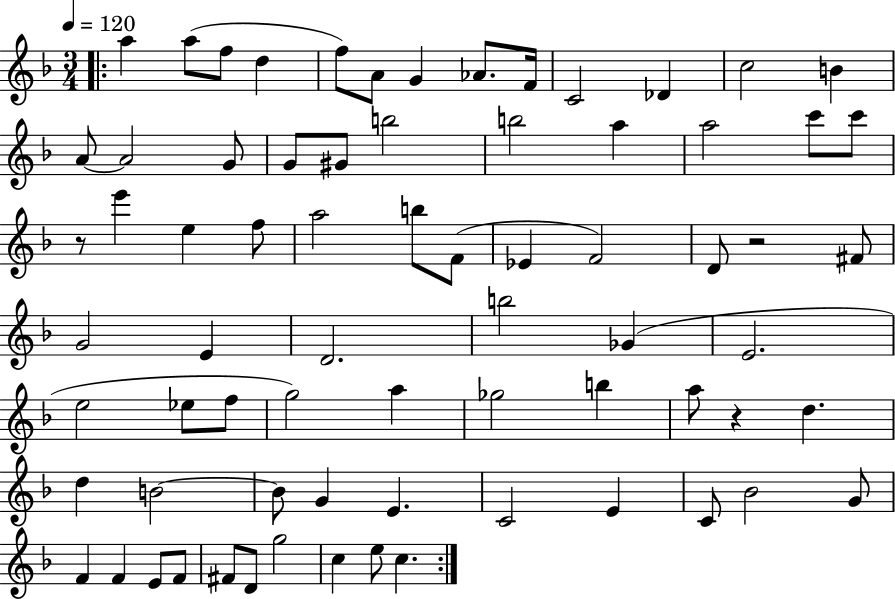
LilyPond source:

{
  \clef treble
  \numericTimeSignature
  \time 3/4
  \key f \major
  \tempo 4 = 120
  \repeat volta 2 { \bar ".|:" a''4 a''8( f''8 d''4 | f''8) a'8 g'4 aes'8. f'16 | c'2 des'4 | c''2 b'4 | \break a'8~ a'2 g'8 | g'8 gis'8 b''2 | b''2 a''4 | a''2 c'''8 c'''8 | \break r8 e'''4 e''4 f''8 | a''2 b''8 f'8( | ees'4 f'2) | d'8 r2 fis'8 | \break g'2 e'4 | d'2. | b''2 ges'4( | e'2. | \break e''2 ees''8 f''8 | g''2) a''4 | ges''2 b''4 | a''8 r4 d''4. | \break d''4 b'2~ | b'8 g'4 e'4. | c'2 e'4 | c'8 bes'2 g'8 | \break f'4 f'4 e'8 f'8 | fis'8 d'8 g''2 | c''4 e''8 c''4. | }
}